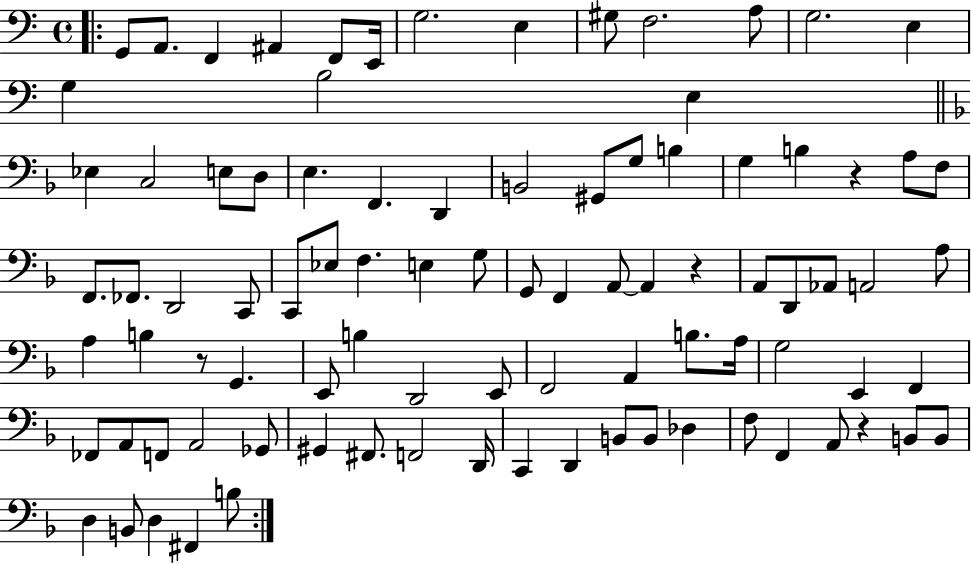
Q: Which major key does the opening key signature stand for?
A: C major